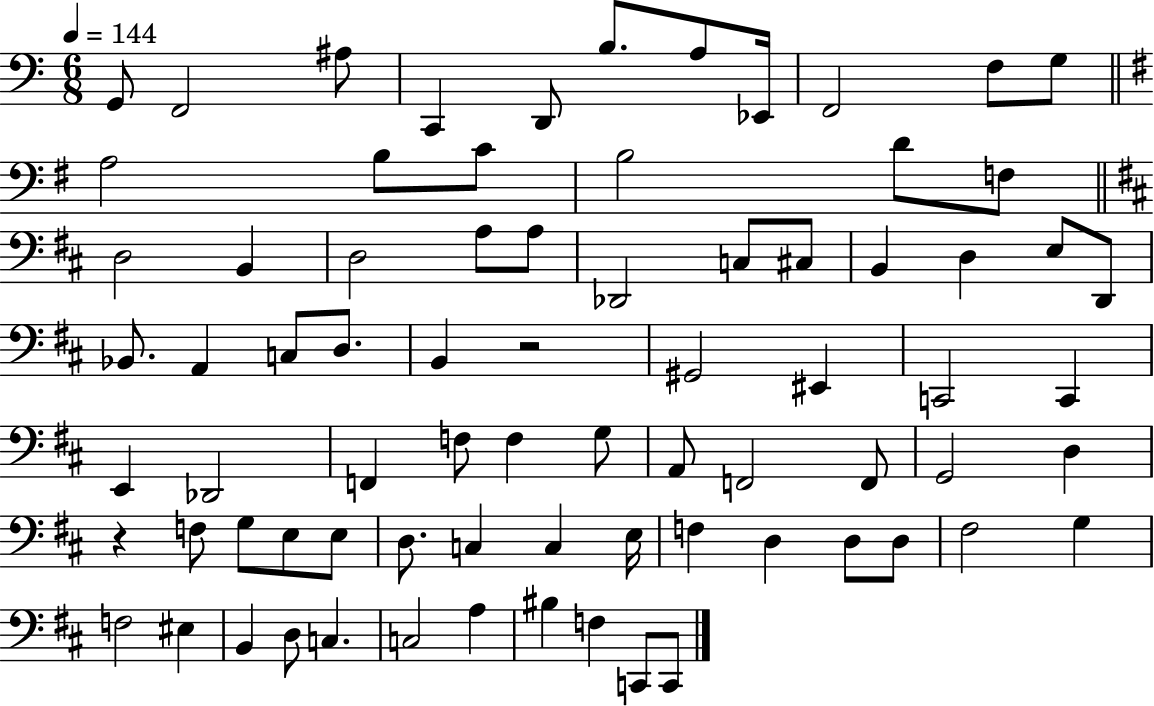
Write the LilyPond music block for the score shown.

{
  \clef bass
  \numericTimeSignature
  \time 6/8
  \key c \major
  \tempo 4 = 144
  g,8 f,2 ais8 | c,4 d,8 b8. a8 ees,16 | f,2 f8 g8 | \bar "||" \break \key e \minor a2 b8 c'8 | b2 d'8 f8 | \bar "||" \break \key d \major d2 b,4 | d2 a8 a8 | des,2 c8 cis8 | b,4 d4 e8 d,8 | \break bes,8. a,4 c8 d8. | b,4 r2 | gis,2 eis,4 | c,2 c,4 | \break e,4 des,2 | f,4 f8 f4 g8 | a,8 f,2 f,8 | g,2 d4 | \break r4 f8 g8 e8 e8 | d8. c4 c4 e16 | f4 d4 d8 d8 | fis2 g4 | \break f2 eis4 | b,4 d8 c4. | c2 a4 | bis4 f4 c,8 c,8 | \break \bar "|."
}